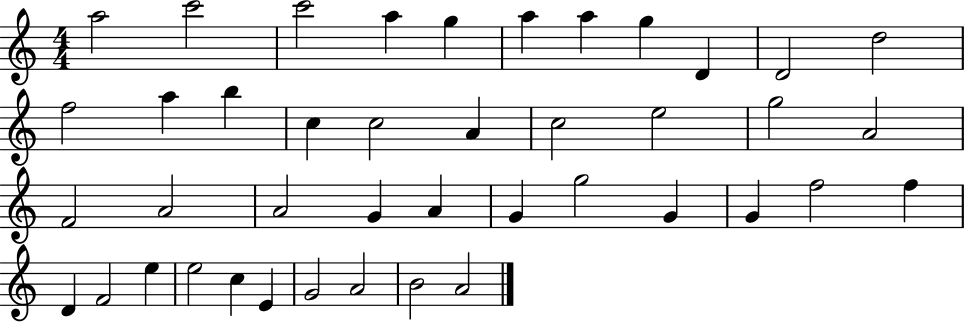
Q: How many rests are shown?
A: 0